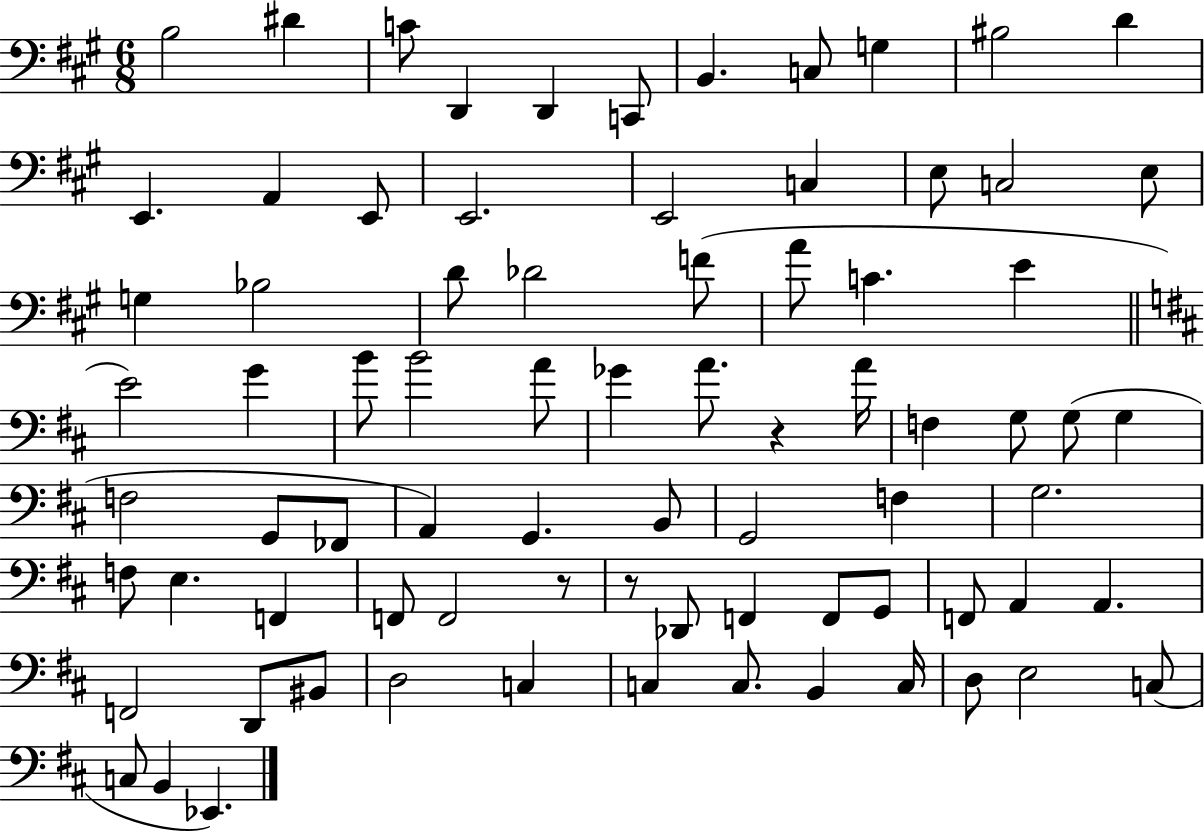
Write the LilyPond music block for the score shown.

{
  \clef bass
  \numericTimeSignature
  \time 6/8
  \key a \major
  b2 dis'4 | c'8 d,4 d,4 c,8 | b,4. c8 g4 | bis2 d'4 | \break e,4. a,4 e,8 | e,2. | e,2 c4 | e8 c2 e8 | \break g4 bes2 | d'8 des'2 f'8( | a'8 c'4. e'4 | \bar "||" \break \key d \major e'2) g'4 | b'8 b'2 a'8 | ges'4 a'8. r4 a'16 | f4 g8 g8( g4 | \break f2 g,8 fes,8 | a,4) g,4. b,8 | g,2 f4 | g2. | \break f8 e4. f,4 | f,8 f,2 r8 | r8 des,8 f,4 f,8 g,8 | f,8 a,4 a,4. | \break f,2 d,8 bis,8 | d2 c4 | c4 c8. b,4 c16 | d8 e2 c8( | \break c8 b,4 ees,4.) | \bar "|."
}